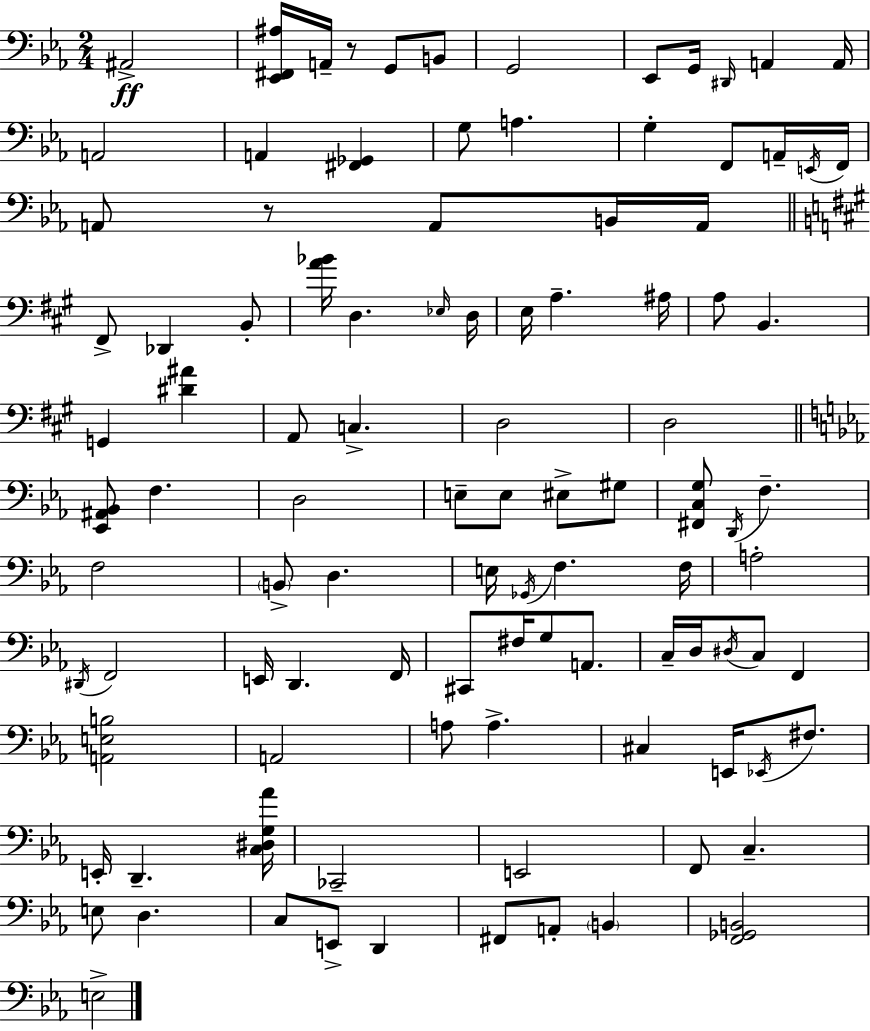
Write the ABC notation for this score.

X:1
T:
M:2/4
L:1/8
K:Eb clef=bass
!ff!!accent!^A,,4 | [E,,^F,,^A,]/2 !tenuto!=A,,/2 z G,, =B,, | G,,4 | E,, G,,/2 {^D,,/2} =A,,2 =A,,/2 |
=A,,4 | =A,,2 [^F,,_G,,]2 | G, =A,3 | .G,2 F,, !tenuto!=A,,/2 {/=E,,/2} F,,/2 |
=A,, z =A,, =B,,/2 =A,,/2 ||
K:A clef=bass
!accent!F,, _D,,2 .B,, | [A_B]/2 D,3 {_E,/2} D,/2 | E,/2 !tenuto!A,3 ^A,/2 | A, B,,3 |
=G,,2 [^D^A]2 | A,, !accent!=C,3 | D,4 | D,4 ||
K:Eb clef=bass
[E,,^A,,B,,] F,3 | D,4 | !tenuto!=E, =E, !accent!^E, ^G, | [^F,,C,G,] {/D,,/2} !tenuto!=F,3 |
F,4 | !accent!=B,, D,3 | =E,/2 {/_G,,/2} F,3 F,/2 | .=A,4 |
{/^D,,/2} F,,4 | =E,,/2 D,,3 F,,/2 | ^C,, ^F,/2 G, =A,,3/2 | !tenuto!C,/2 D,/2 {/^D,/2} C, F,,2 |
[=A,,=E,=B,]4 | =A,,4 | =A, !accent!=A,3 | ^C,2 =E,,/2 {/_E,,/2} ^F,3/2 |
.=E,,/2 !tenuto!D,,3 [C,^D,G,A]/2 | !tenuto!_C,,4 | =E,,4 | F,, !tenuto!C,3 |
=E, D,3 | C, !accent!=E,, D,,2 | ^F,, .=A,, =B,,2 | [F,,_G,,=B,,]4 |
!accent!=E,4 |]